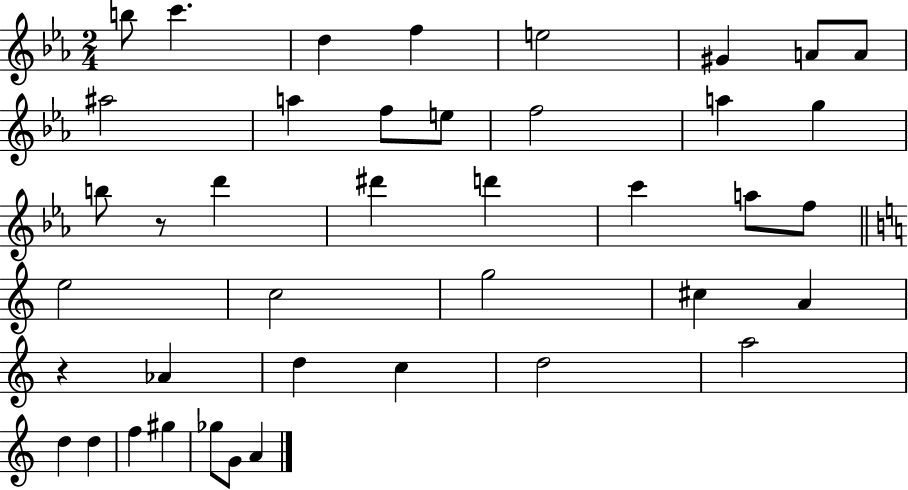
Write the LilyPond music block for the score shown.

{
  \clef treble
  \numericTimeSignature
  \time 2/4
  \key ees \major
  b''8 c'''4. | d''4 f''4 | e''2 | gis'4 a'8 a'8 | \break ais''2 | a''4 f''8 e''8 | f''2 | a''4 g''4 | \break b''8 r8 d'''4 | dis'''4 d'''4 | c'''4 a''8 f''8 | \bar "||" \break \key c \major e''2 | c''2 | g''2 | cis''4 a'4 | \break r4 aes'4 | d''4 c''4 | d''2 | a''2 | \break d''4 d''4 | f''4 gis''4 | ges''8 g'8 a'4 | \bar "|."
}